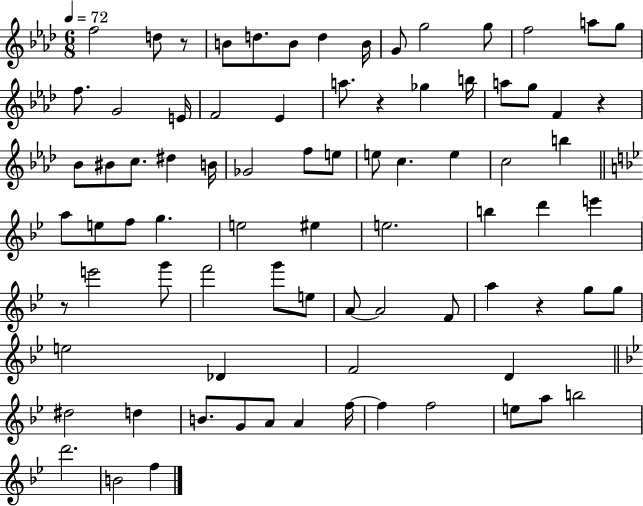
X:1
T:
M:6/8
L:1/8
Q:1/4=72
K:Ab
f4 =d z | =B =d3/2 =B =d2 =B/2 | G g4 g | f4 =a g |
f3/2 G4 =E/2 | F4 E2 | =a3/2 z2 _g2 =b/2 | =a g F2 z2 |
B ^B c3/2 ^d2 =B/2 | _G4 f =e | =e c3 =e2 | c4 =b2 ||
K:Bb
a =e f g3 | =e4 ^e2 | =e6 | =b2 d'2 =e'2 |
z =e'4 g' | f'4 g' =e | A- A4 F | a2 z2 g g |
=e4 _D2 | F4 D2 ||
K:Bb
^d4 =d2 | =B3/2 G A A2 f/2- | f2 f4 | =e a =b4 |
d'6 | =B4 f2 |]